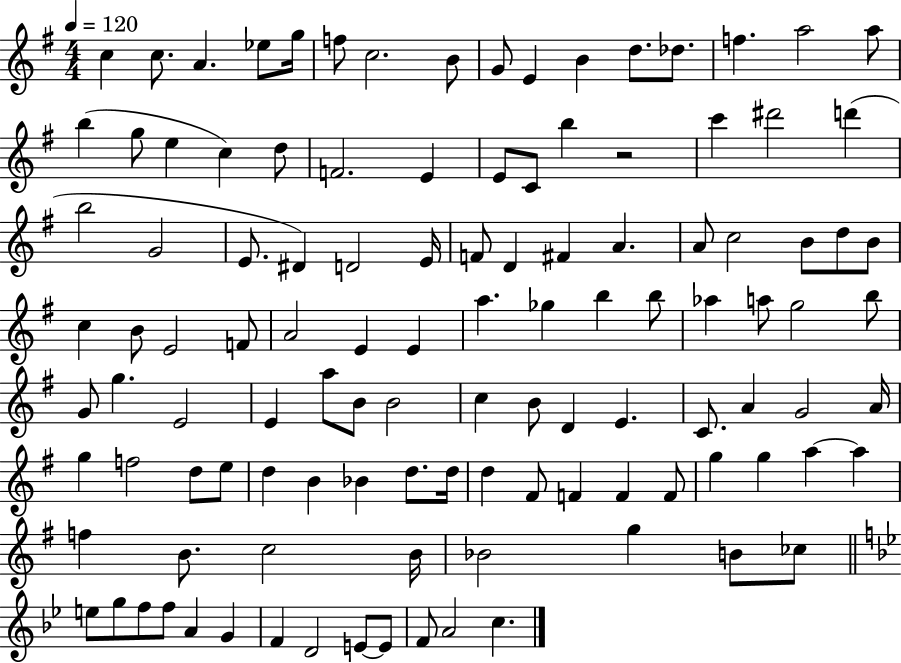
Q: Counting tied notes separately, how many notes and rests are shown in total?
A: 114